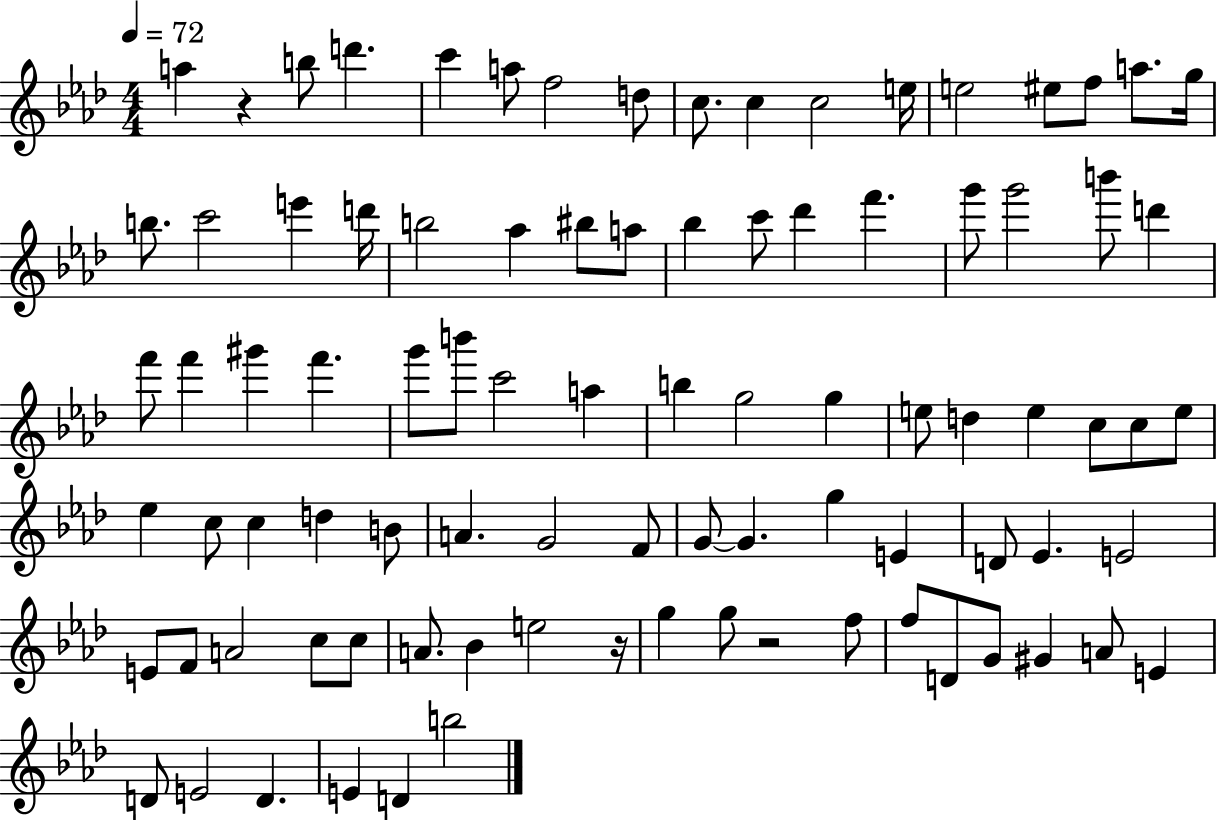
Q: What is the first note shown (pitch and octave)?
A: A5